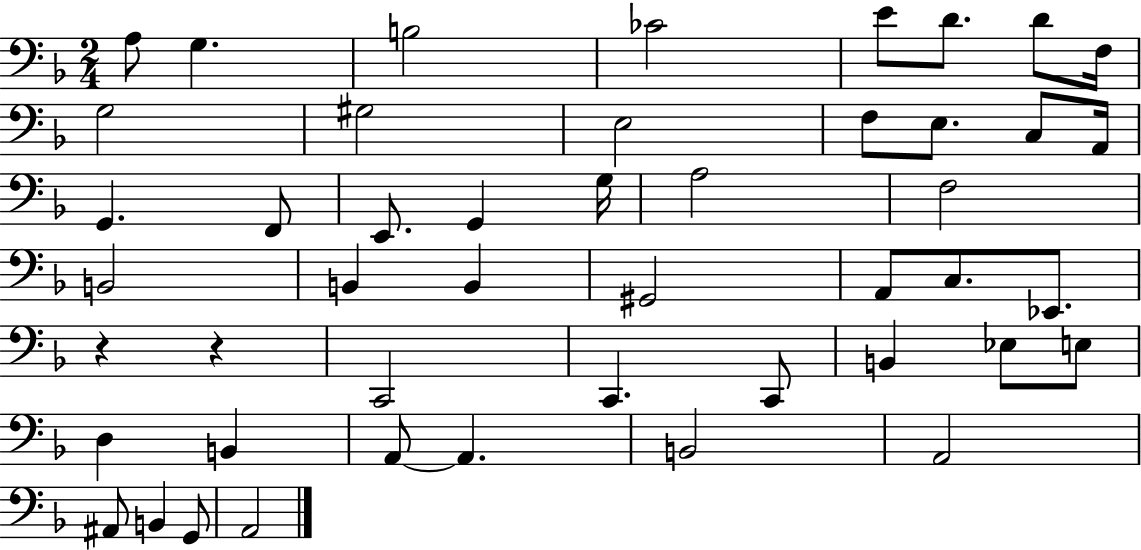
A3/e G3/q. B3/h Cb4/h E4/e D4/e. D4/e F3/s G3/h G#3/h E3/h F3/e E3/e. C3/e A2/s G2/q. F2/e E2/e. G2/q G3/s A3/h F3/h B2/h B2/q B2/q G#2/h A2/e C3/e. Eb2/e. R/q R/q C2/h C2/q. C2/e B2/q Eb3/e E3/e D3/q B2/q A2/e A2/q. B2/h A2/h A#2/e B2/q G2/e A2/h